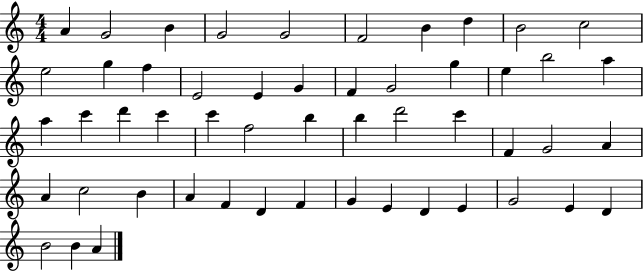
{
  \clef treble
  \numericTimeSignature
  \time 4/4
  \key c \major
  a'4 g'2 b'4 | g'2 g'2 | f'2 b'4 d''4 | b'2 c''2 | \break e''2 g''4 f''4 | e'2 e'4 g'4 | f'4 g'2 g''4 | e''4 b''2 a''4 | \break a''4 c'''4 d'''4 c'''4 | c'''4 f''2 b''4 | b''4 d'''2 c'''4 | f'4 g'2 a'4 | \break a'4 c''2 b'4 | a'4 f'4 d'4 f'4 | g'4 e'4 d'4 e'4 | g'2 e'4 d'4 | \break b'2 b'4 a'4 | \bar "|."
}